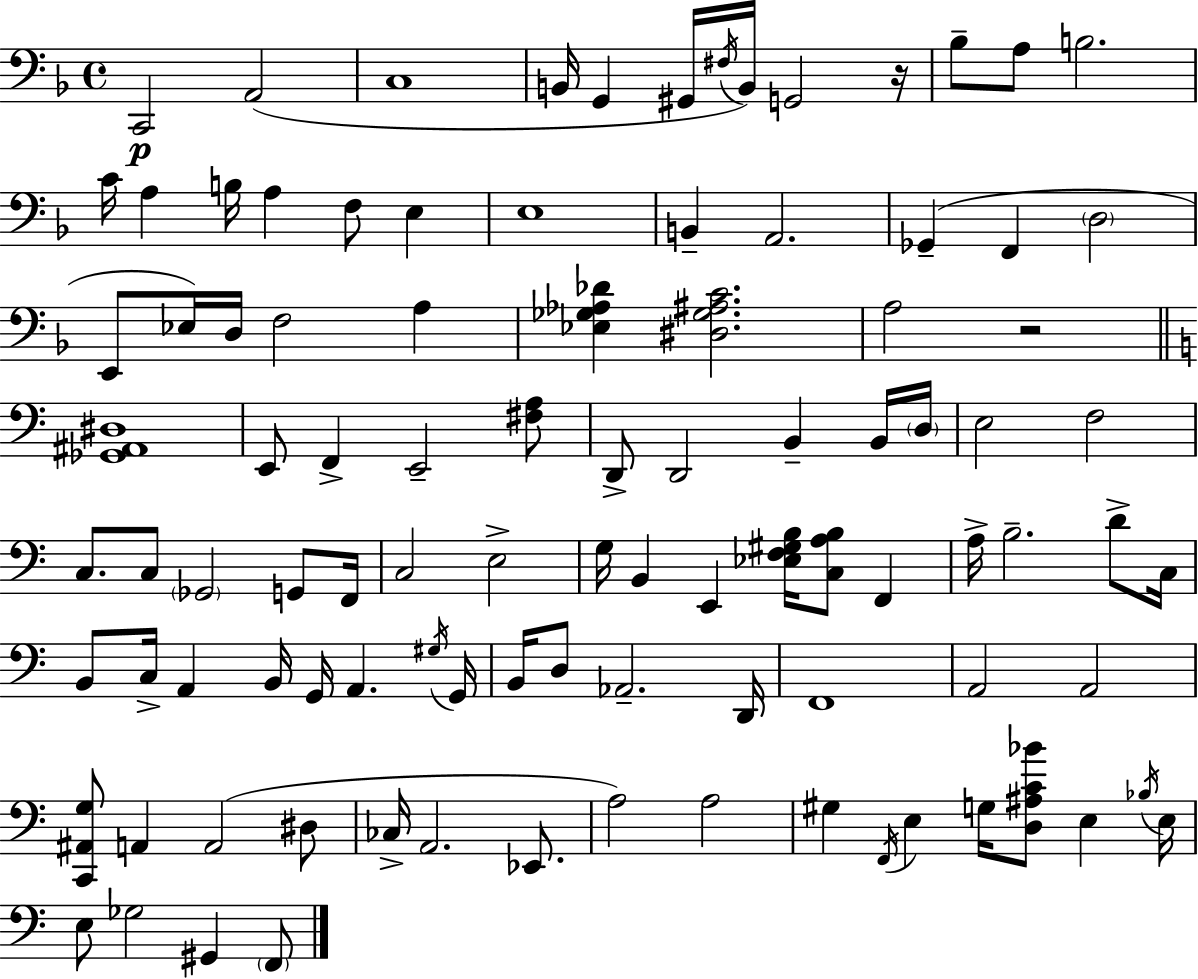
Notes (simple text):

C2/h A2/h C3/w B2/s G2/q G#2/s {F#3/s} B2/s G2/h R/s Bb3/e A3/e B3/h. C4/s A3/q B3/s A3/q F3/e E3/q E3/w B2/q A2/h. Gb2/q F2/q D3/h E2/e Eb3/s D3/s F3/h A3/q [Eb3,Gb3,Ab3,Db4]/q [D#3,Gb3,A#3,C4]/h. A3/h R/h [Gb2,A#2,D#3]/w E2/e F2/q E2/h [F#3,A3]/e D2/e D2/h B2/q B2/s D3/s E3/h F3/h C3/e. C3/e Gb2/h G2/e F2/s C3/h E3/h G3/s B2/q E2/q [Eb3,F3,G#3,B3]/s [C3,A3,B3]/e F2/q A3/s B3/h. D4/e C3/s B2/e C3/s A2/q B2/s G2/s A2/q. {G#3/s} G2/s B2/s D3/e Ab2/h. D2/s F2/w A2/h A2/h [C2,A#2,G3]/e A2/q A2/h D#3/e Cb3/s A2/h. Eb2/e. A3/h A3/h G#3/q {F2/s} E3/q G3/s [D3,A#3,C4,Bb4]/e E3/q {Bb3/s} E3/s E3/e Gb3/h G#2/q F2/e